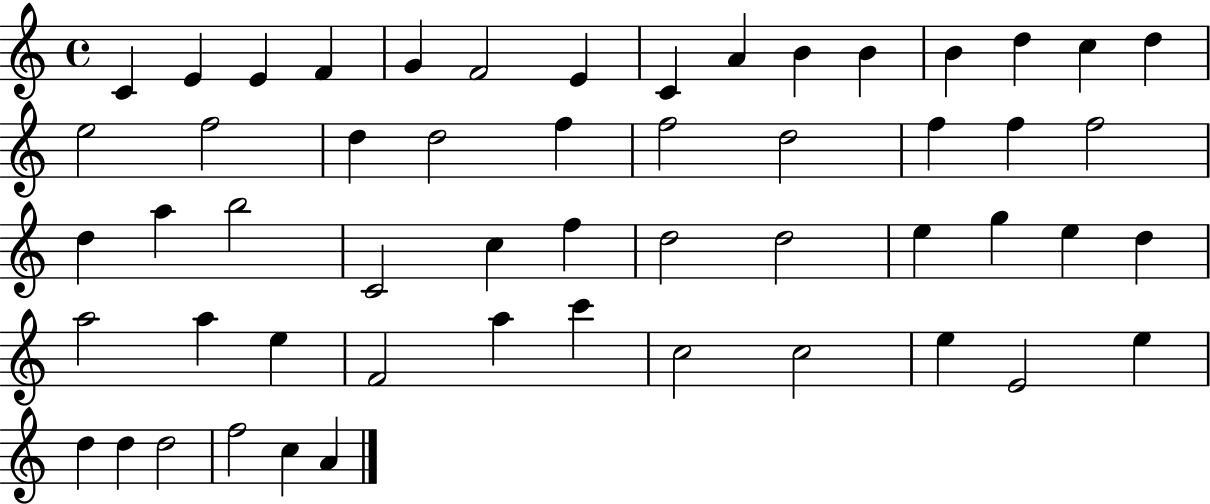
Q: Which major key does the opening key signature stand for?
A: C major